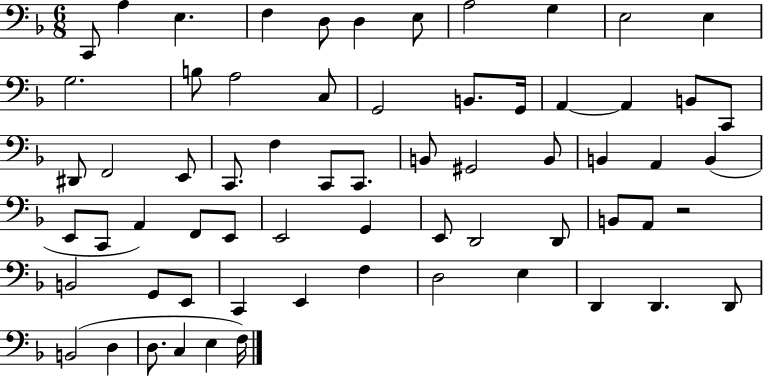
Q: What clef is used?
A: bass